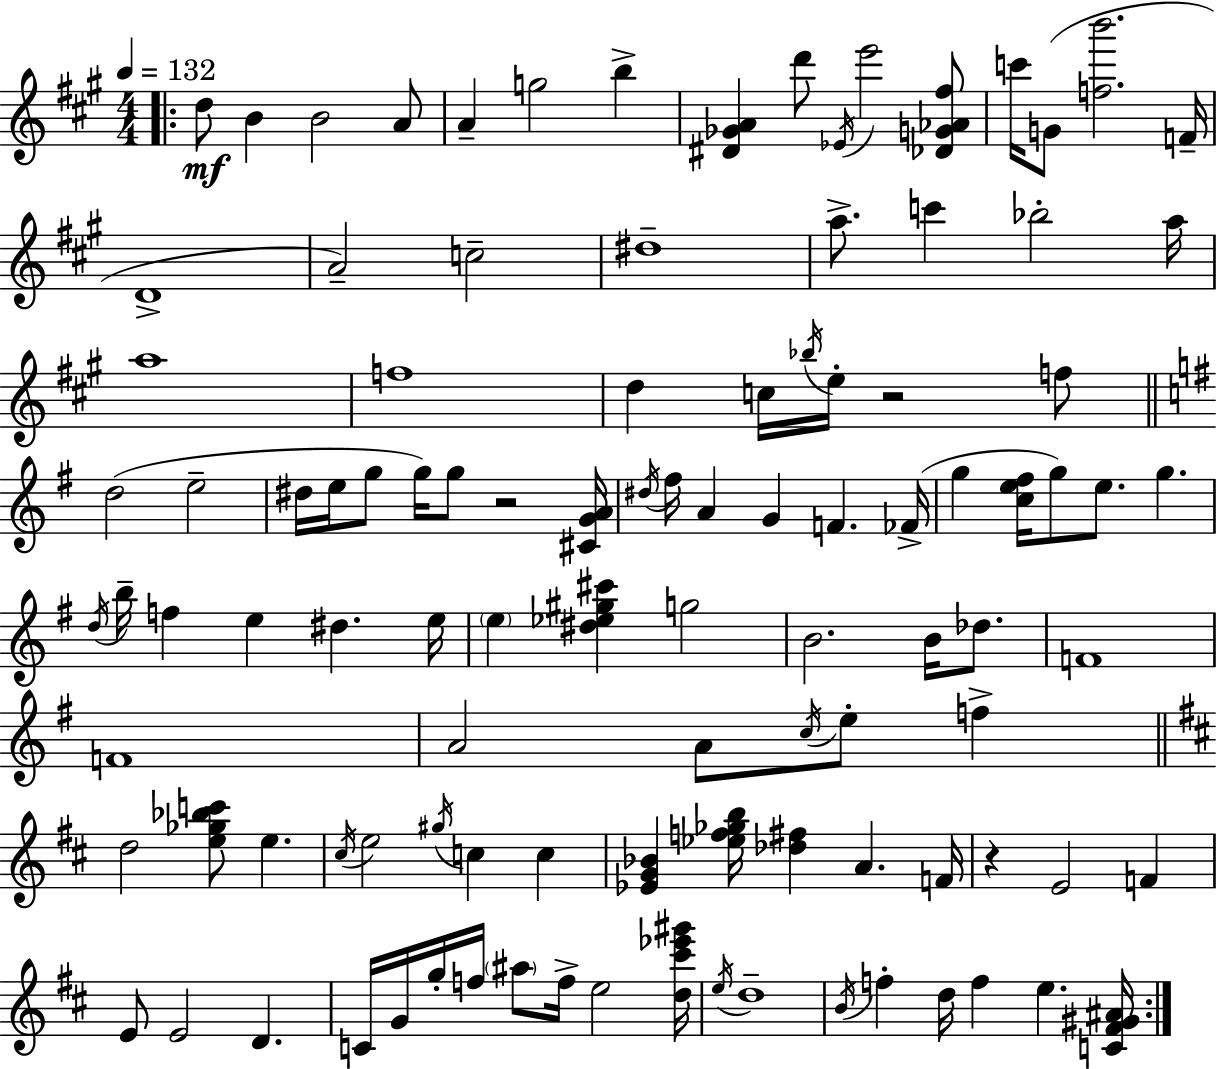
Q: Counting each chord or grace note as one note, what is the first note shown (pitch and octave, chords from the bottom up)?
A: D5